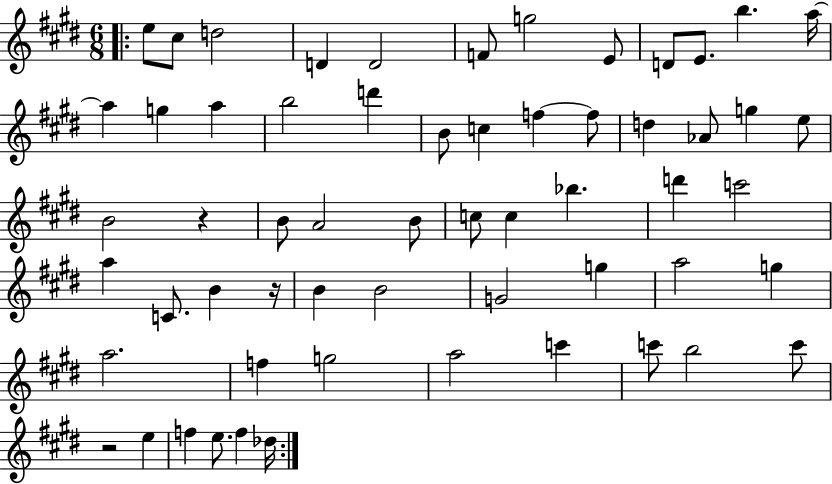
E5/e C#5/e D5/h D4/q D4/h F4/e G5/h E4/e D4/e E4/e. B5/q. A5/s A5/q G5/q A5/q B5/h D6/q B4/e C5/q F5/q F5/e D5/q Ab4/e G5/q E5/e B4/h R/q B4/e A4/h B4/e C5/e C5/q Bb5/q. D6/q C6/h A5/q C4/e. B4/q R/s B4/q B4/h G4/h G5/q A5/h G5/q A5/h. F5/q G5/h A5/h C6/q C6/e B5/h C6/e R/h E5/q F5/q E5/e. F5/q Db5/s